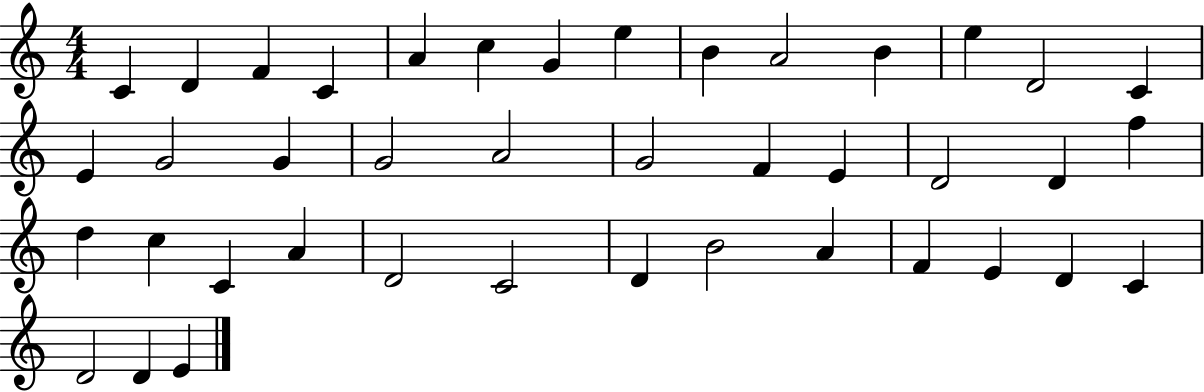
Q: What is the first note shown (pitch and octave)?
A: C4